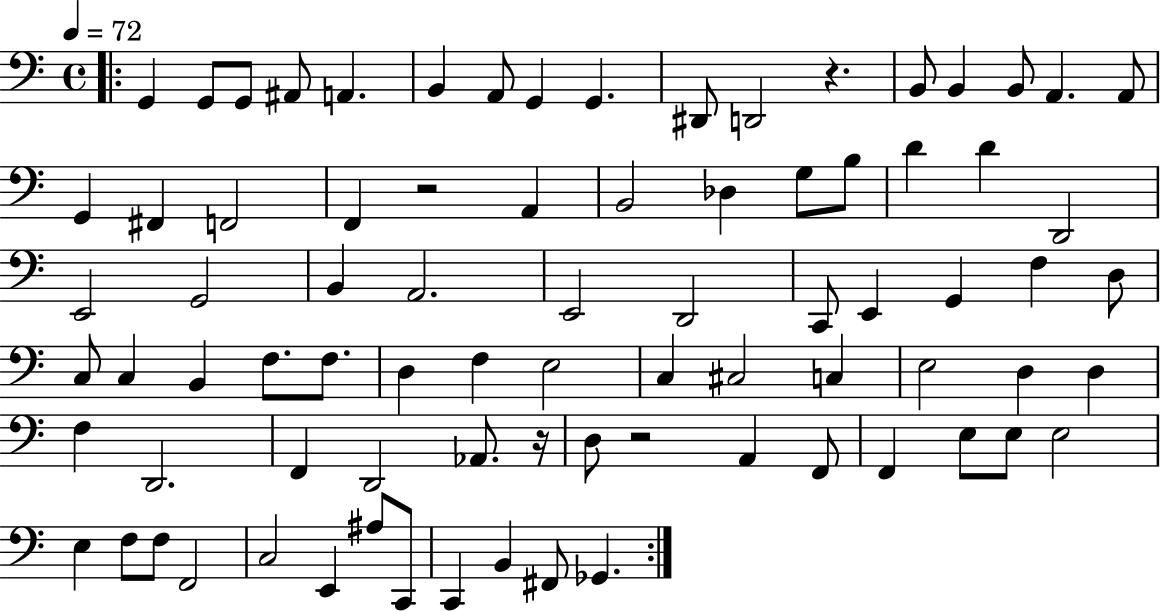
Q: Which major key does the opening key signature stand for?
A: C major